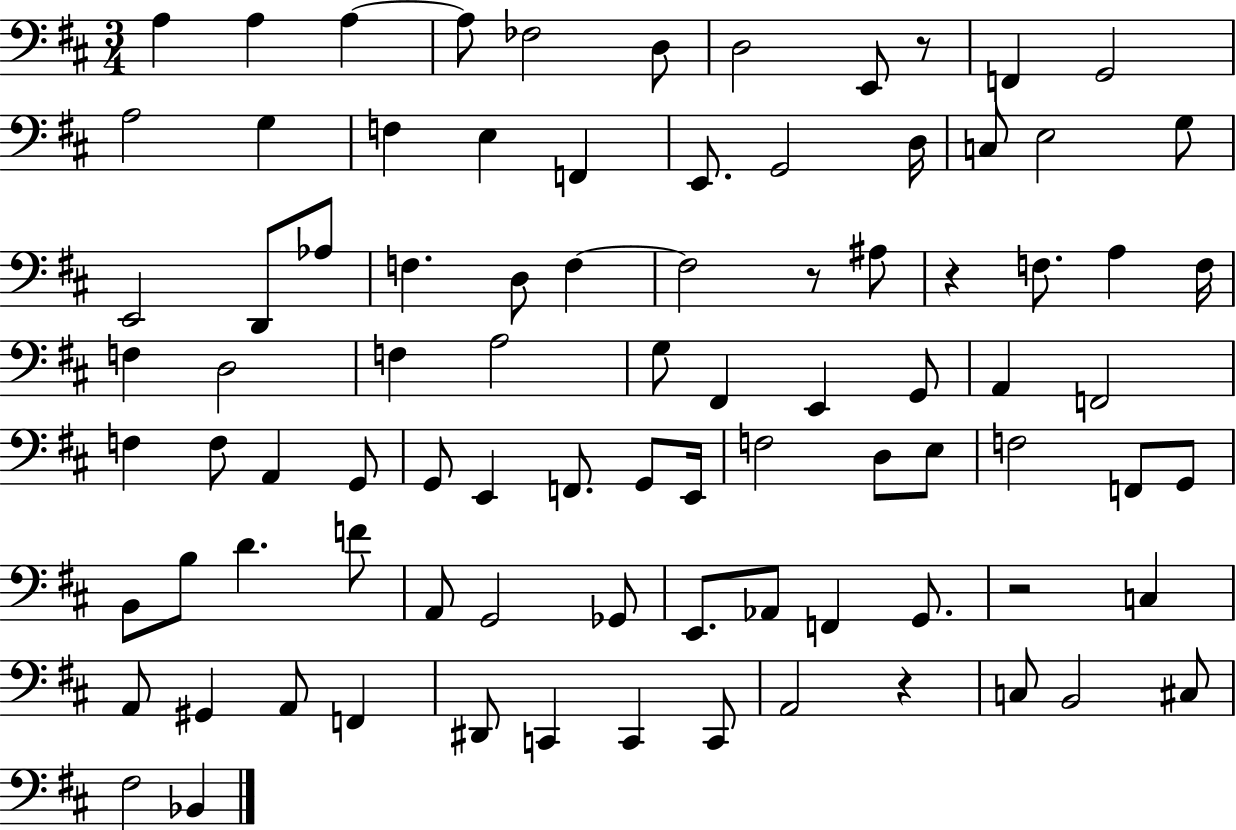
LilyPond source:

{
  \clef bass
  \numericTimeSignature
  \time 3/4
  \key d \major
  a4 a4 a4~ | a8 fes2 d8 | d2 e,8 r8 | f,4 g,2 | \break a2 g4 | f4 e4 f,4 | e,8. g,2 d16 | c8 e2 g8 | \break e,2 d,8 aes8 | f4. d8 f4~ | f2 r8 ais8 | r4 f8. a4 f16 | \break f4 d2 | f4 a2 | g8 fis,4 e,4 g,8 | a,4 f,2 | \break f4 f8 a,4 g,8 | g,8 e,4 f,8. g,8 e,16 | f2 d8 e8 | f2 f,8 g,8 | \break b,8 b8 d'4. f'8 | a,8 g,2 ges,8 | e,8. aes,8 f,4 g,8. | r2 c4 | \break a,8 gis,4 a,8 f,4 | dis,8 c,4 c,4 c,8 | a,2 r4 | c8 b,2 cis8 | \break fis2 bes,4 | \bar "|."
}